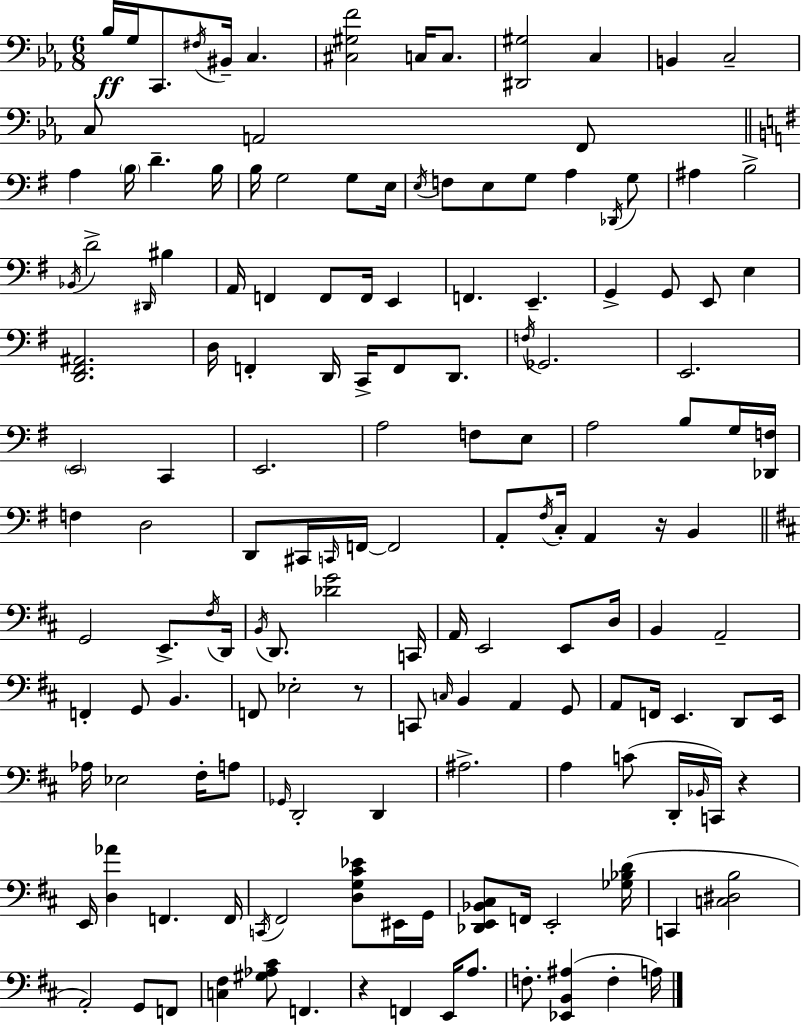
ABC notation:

X:1
T:
M:6/8
L:1/8
K:Eb clef=bass
!ff!B,/2 G,/2 C,,3/2 {/^F,/2} !tenuto!^B,,/2 C,3 | [^C,^G,F]4 =C,/2 =C,3/2 | [^D,,^G,]4 C,2 | =B,,2 !tenuto!C,4 |
C, =A,,4 F,, ||
K:G clef=bass
A,2 B,/2 !tenuto!D3 B,/2 | B,/2 G,4 G, E,/2 | {/E,/2} =F, E, G, A,2 {/_D,,/2} G, | ^A,2 !accent!B,4 |
{/_B,,/2} !accent!D4 {^D,,/2} ^B,2 | A,,/2 =F,,2 =F,, =F,,/2 E,,2 | =F,,3 !tenuto!E,,3 | !accent!G,,2 G,, E,, E,2 |
[D,,F,,^A,,]6 | D,/2 .=F,,2 D,,/2 !accent!C,,/2 =F,, D,,3/2 | {/=F,/2} _G,,6 | E,,6 |
E,,4 C,,2 | E,,6 | A,4 =F, E, | A,4 B, G,/2 [_D,,=F,]/2 |
=F,2 D,4 | D,, ^C,,/2 {=C,,/2} =F,,/2- =F,,4 | .A,, {/F,/2} .C,/2 A,,2 z/2 B,,2 ||
K:D clef=bass
G,,4 !accent!E,,3/2 {/F,/2} D,,/2 | {/B,,/2} D,,3/2 [_DG]4 =C,,/2 | A,,/2 E,,4 E,, D,/2 | B,,2 !tenuto!A,,4 |
.=F,,2 G,, B,,3 | =F,, ._E,4 z | =C,, {=C,/2} B,,2 A,,2 G,, | A,, =F,,/2 E,,3 D,, E,,/2 |
_A,/2 _E,4 .F,/2 =A, | {_G,,/2} .D,,4 D,,2 | !accent!^A,6 | A,2 (=C .D,,/2 {_B,,/2} =C,,/2) z2 |
E,,/2 [D,_A]2 =F,,3 =F,,/2 | {/=C,,/2} F,,4 [D,G,^C_E] ^E,,/2 G,,/2 | [_D,,E,,_B,,C,] =F,,/2 .E,,4 ([_G,_B,=D]/2 | =C,,2 [=C,^D,B,]4 |
.A,,4) G,, =F,, | [=C,F,]2 [^G,_A,^C] =F,,3 | z2 =F,,2 E,,/2 A,3/2 | .=F,3/2 ([_E,,B,,^A,]2 .=F,2 =A,/2) |]